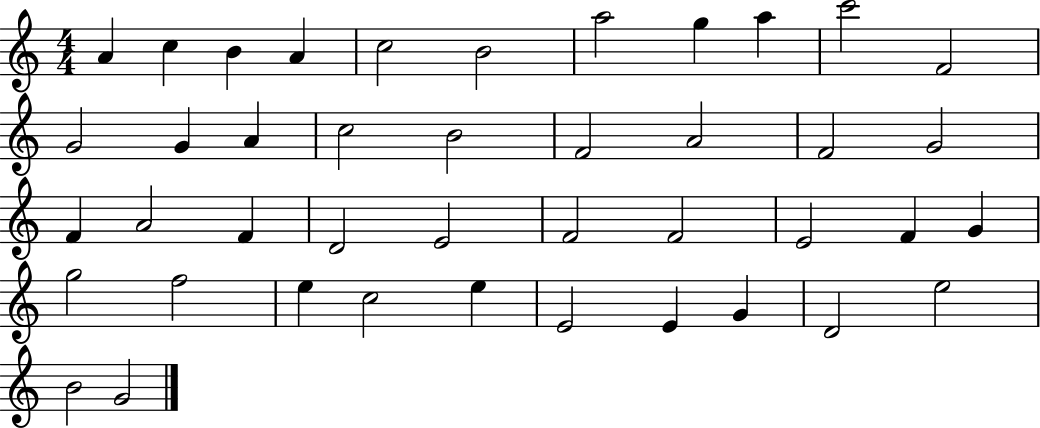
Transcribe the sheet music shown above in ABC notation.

X:1
T:
M:4/4
L:1/8
K:C
A2 c2 B2 A2 | c4 B4 | a4 g2 a2 | c'4 F4 |
G4 G2 A2 | c4 B4 | F4 A4 | F4 G4 |
F2 A4 F2 | D4 E4 | F4 F4 | E4 F2 G2 |
g4 f4 | e2 c4 e2 | E4 E2 G2 | D4 e4 |
B4 G4 |]